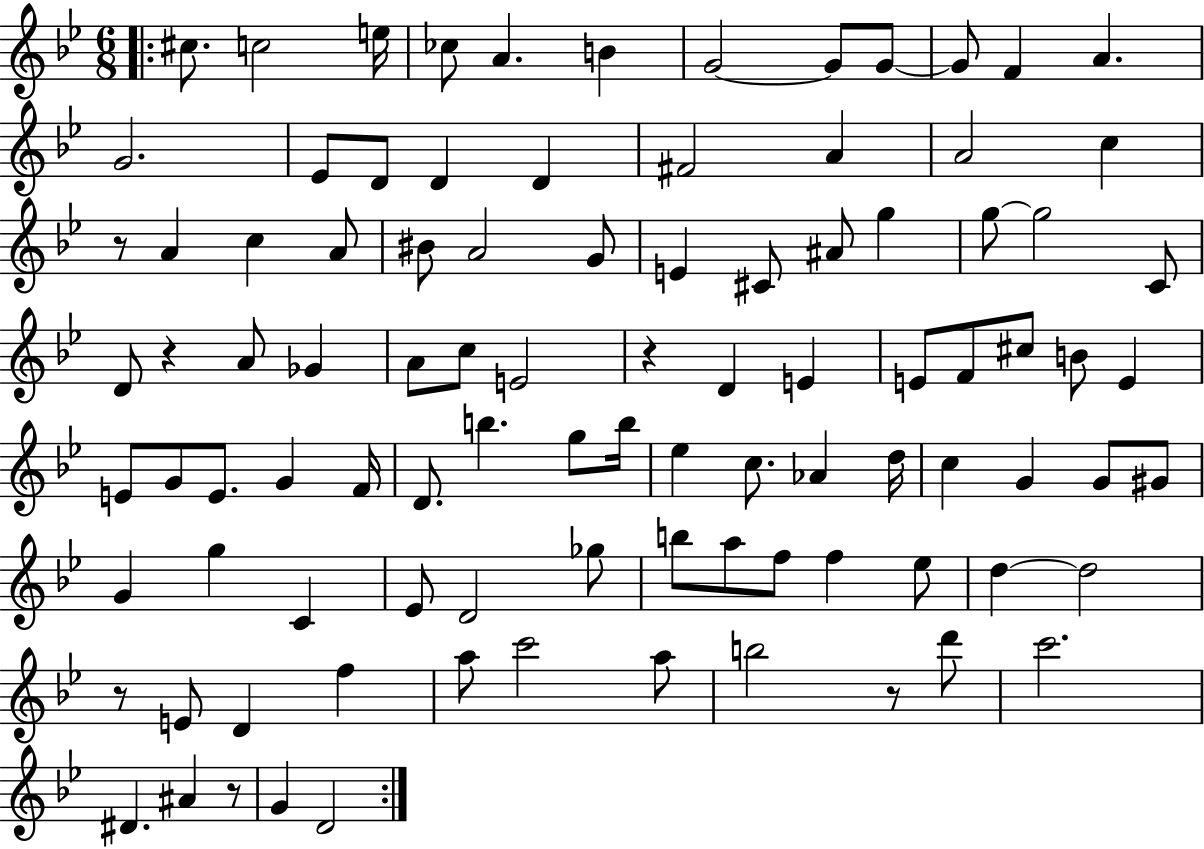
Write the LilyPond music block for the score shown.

{
  \clef treble
  \numericTimeSignature
  \time 6/8
  \key bes \major
  \repeat volta 2 { \bar ".|:" cis''8. c''2 e''16 | ces''8 a'4. b'4 | g'2~ g'8 g'8~ | g'8 f'4 a'4. | \break g'2. | ees'8 d'8 d'4 d'4 | fis'2 a'4 | a'2 c''4 | \break r8 a'4 c''4 a'8 | bis'8 a'2 g'8 | e'4 cis'8 ais'8 g''4 | g''8~ g''2 c'8 | \break d'8 r4 a'8 ges'4 | a'8 c''8 e'2 | r4 d'4 e'4 | e'8 f'8 cis''8 b'8 e'4 | \break e'8 g'8 e'8. g'4 f'16 | d'8. b''4. g''8 b''16 | ees''4 c''8. aes'4 d''16 | c''4 g'4 g'8 gis'8 | \break g'4 g''4 c'4 | ees'8 d'2 ges''8 | b''8 a''8 f''8 f''4 ees''8 | d''4~ d''2 | \break r8 e'8 d'4 f''4 | a''8 c'''2 a''8 | b''2 r8 d'''8 | c'''2. | \break dis'4. ais'4 r8 | g'4 d'2 | }
}